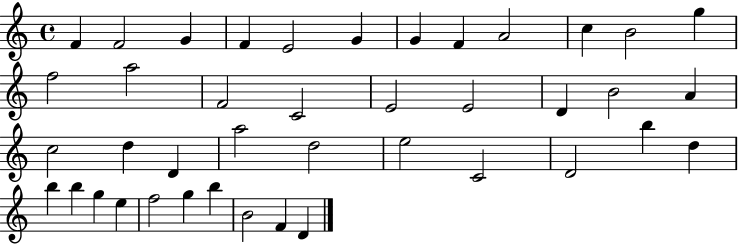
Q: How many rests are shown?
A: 0